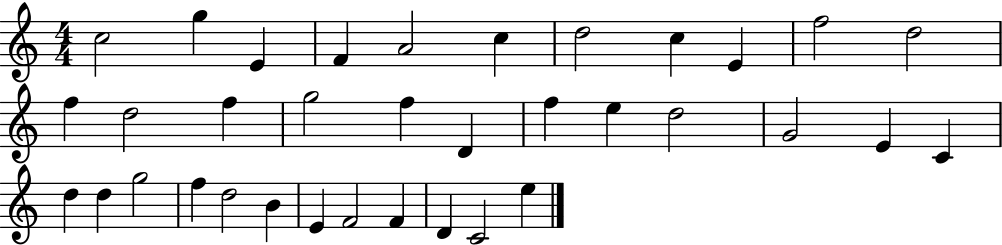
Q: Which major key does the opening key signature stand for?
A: C major